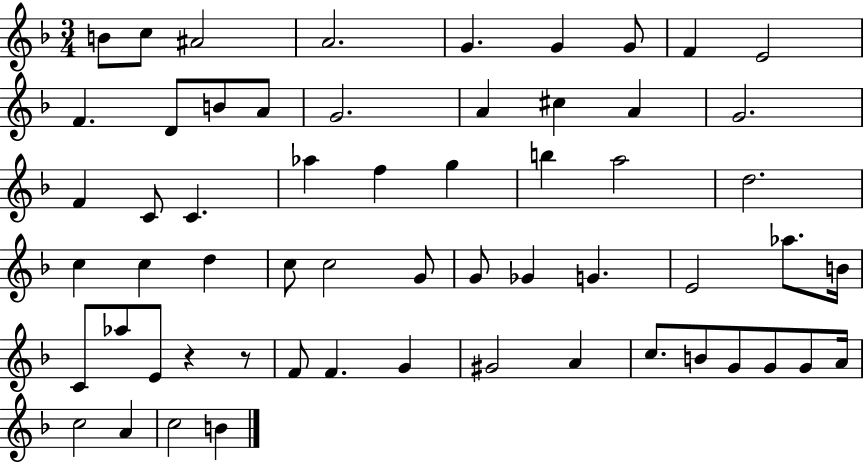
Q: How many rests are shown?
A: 2